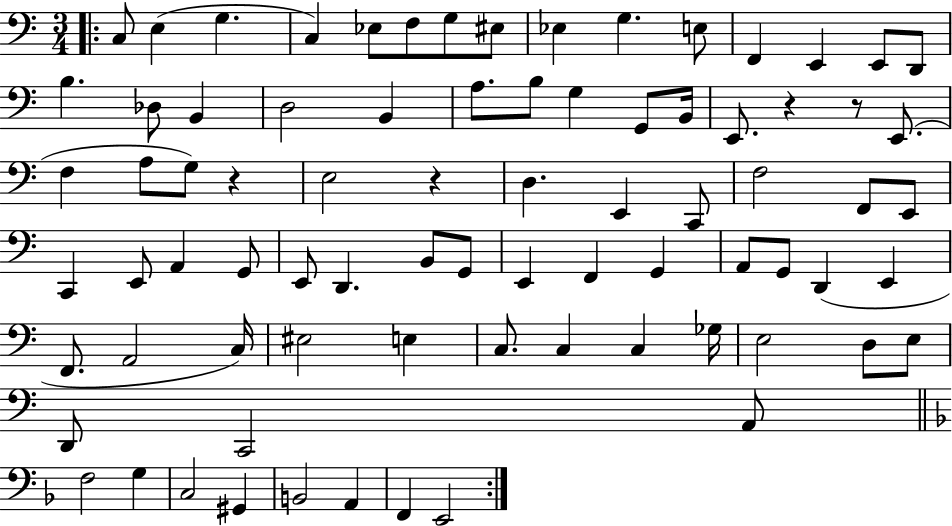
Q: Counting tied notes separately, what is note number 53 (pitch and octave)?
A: F2